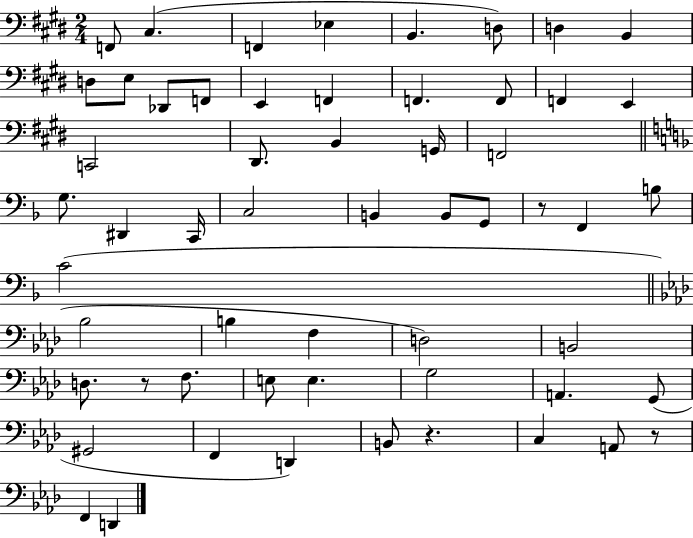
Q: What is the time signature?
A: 2/4